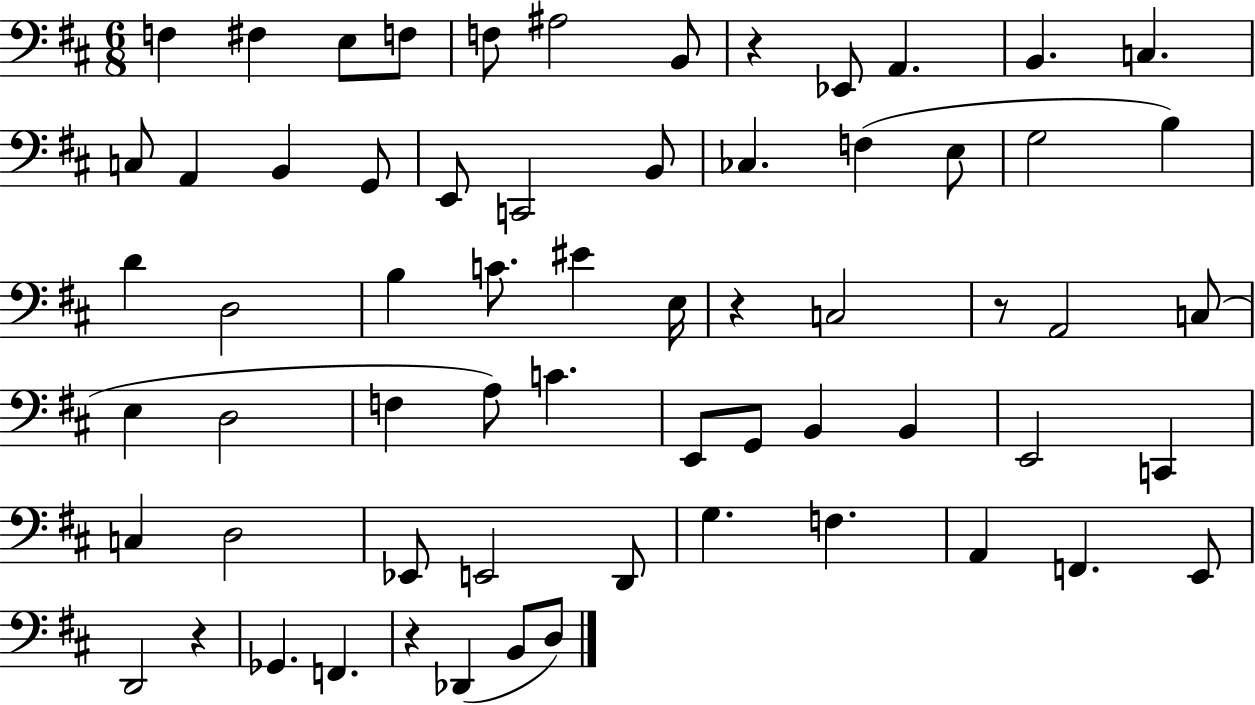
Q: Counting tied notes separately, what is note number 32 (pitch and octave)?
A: C3